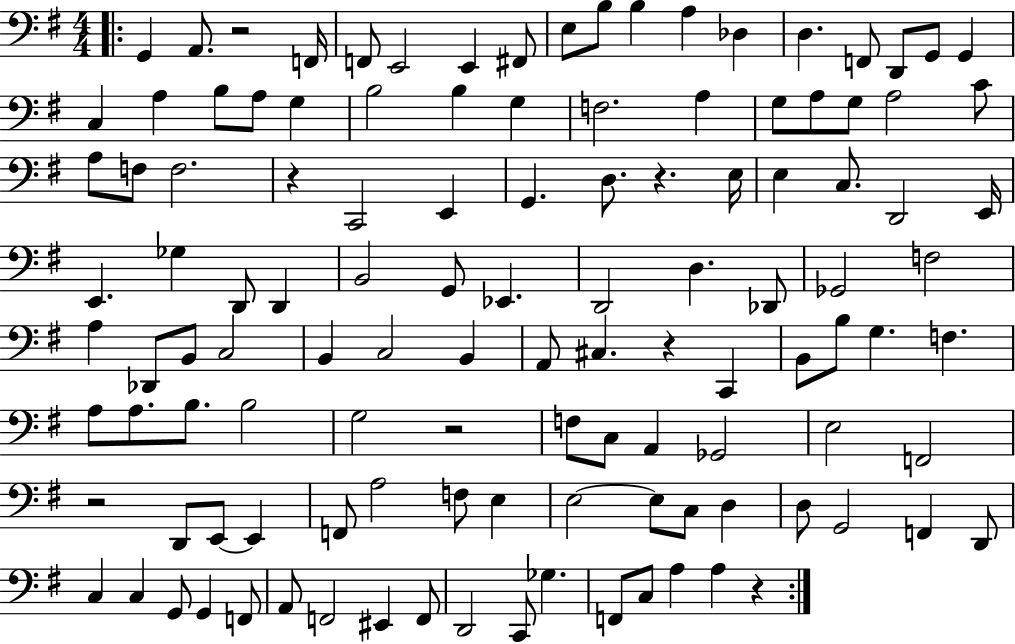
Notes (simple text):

G2/q A2/e. R/h F2/s F2/e E2/h E2/q F#2/e E3/e B3/e B3/q A3/q Db3/q D3/q. F2/e D2/e G2/e G2/q C3/q A3/q B3/e A3/e G3/q B3/h B3/q G3/q F3/h. A3/q G3/e A3/e G3/e A3/h C4/e A3/e F3/e F3/h. R/q C2/h E2/q G2/q. D3/e. R/q. E3/s E3/q C3/e. D2/h E2/s E2/q. Gb3/q D2/e D2/q B2/h G2/e Eb2/q. D2/h D3/q. Db2/e Gb2/h F3/h A3/q Db2/e B2/e C3/h B2/q C3/h B2/q A2/e C#3/q. R/q C2/q B2/e B3/e G3/q. F3/q. A3/e A3/e. B3/e. B3/h G3/h R/h F3/e C3/e A2/q Gb2/h E3/h F2/h R/h D2/e E2/e E2/q F2/e A3/h F3/e E3/q E3/h E3/e C3/e D3/q D3/e G2/h F2/q D2/e C3/q C3/q G2/e G2/q F2/e A2/e F2/h E#2/q F2/e D2/h C2/e Gb3/q. F2/e C3/e A3/q A3/q R/q